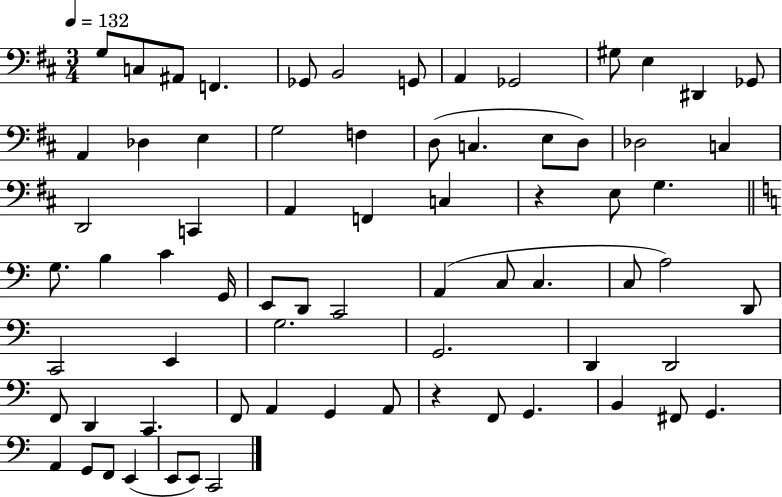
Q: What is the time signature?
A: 3/4